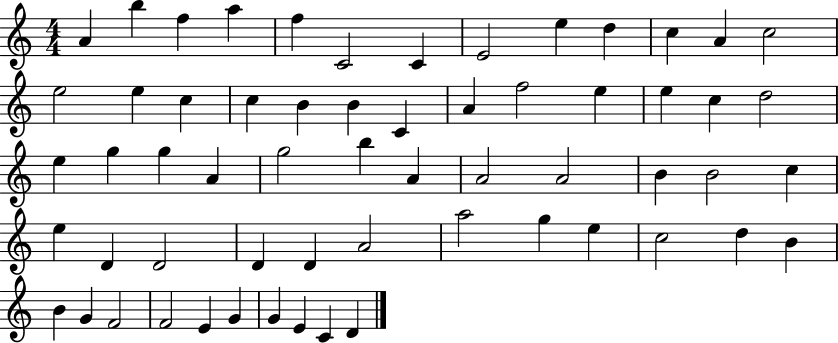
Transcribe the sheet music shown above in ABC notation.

X:1
T:
M:4/4
L:1/8
K:C
A2 b2 f2 a2 | f2 C4 C2 | E4 e2 d2 | c2 A2 c4 |
e4 e2 c2 | c2 B2 B2 C2 | A2 f4 e2 | e2 c2 d4 |
e2 g2 g2 A2 | g4 b2 A2 | A4 A4 | B2 B4 c2 |
e2 D2 D4 | D2 D2 A4 | a4 g2 e2 | c4 d2 B2 |
B2 G2 F4 | F4 E2 G2 | G2 E2 C2 D2 |]